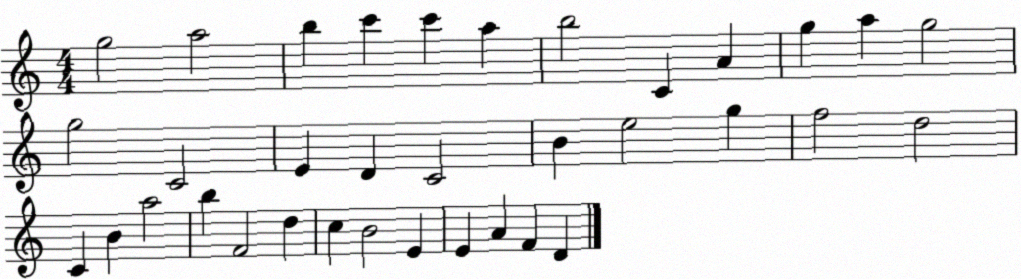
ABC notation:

X:1
T:
M:4/4
L:1/8
K:C
g4 a4 | b2 c'2 c'2 a2 | b4 C2 A2 | g2 a2 g4 |
g4 C4 | E2 D2 C4 | B2 e4 g2 | f4 d4 |
C2 B2 a4 | b2 F4 d2 | c2 B4 E2 | E2 A2 F2 D2 |]